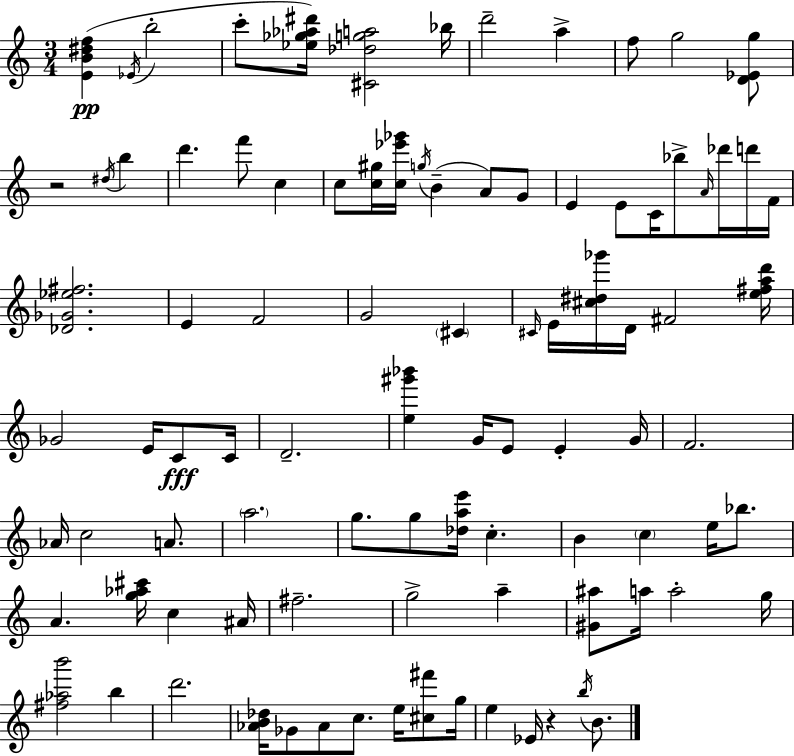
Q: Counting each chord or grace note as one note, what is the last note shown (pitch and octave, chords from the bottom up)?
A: B4